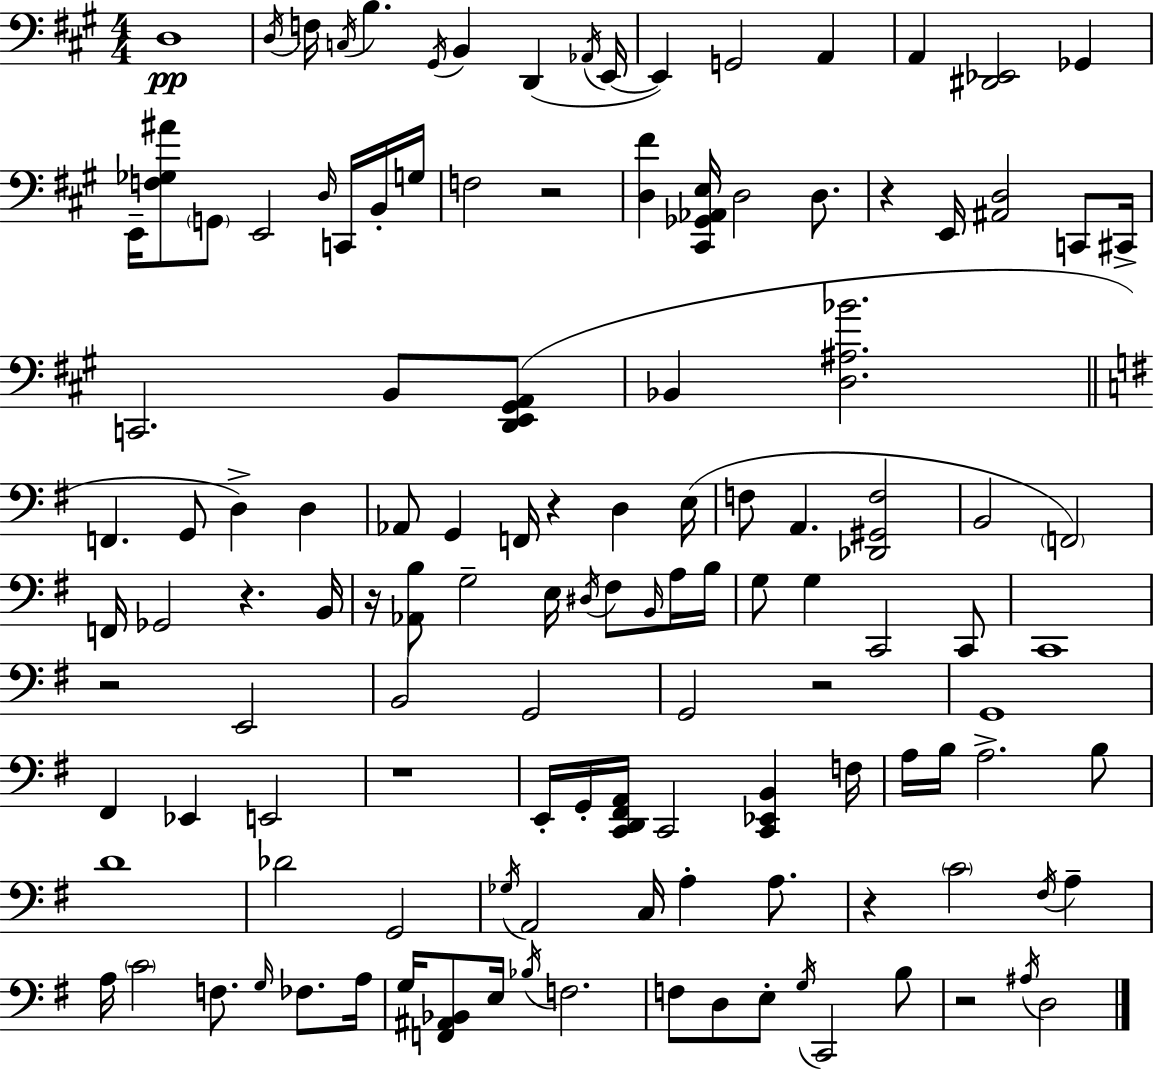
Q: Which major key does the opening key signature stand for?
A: A major